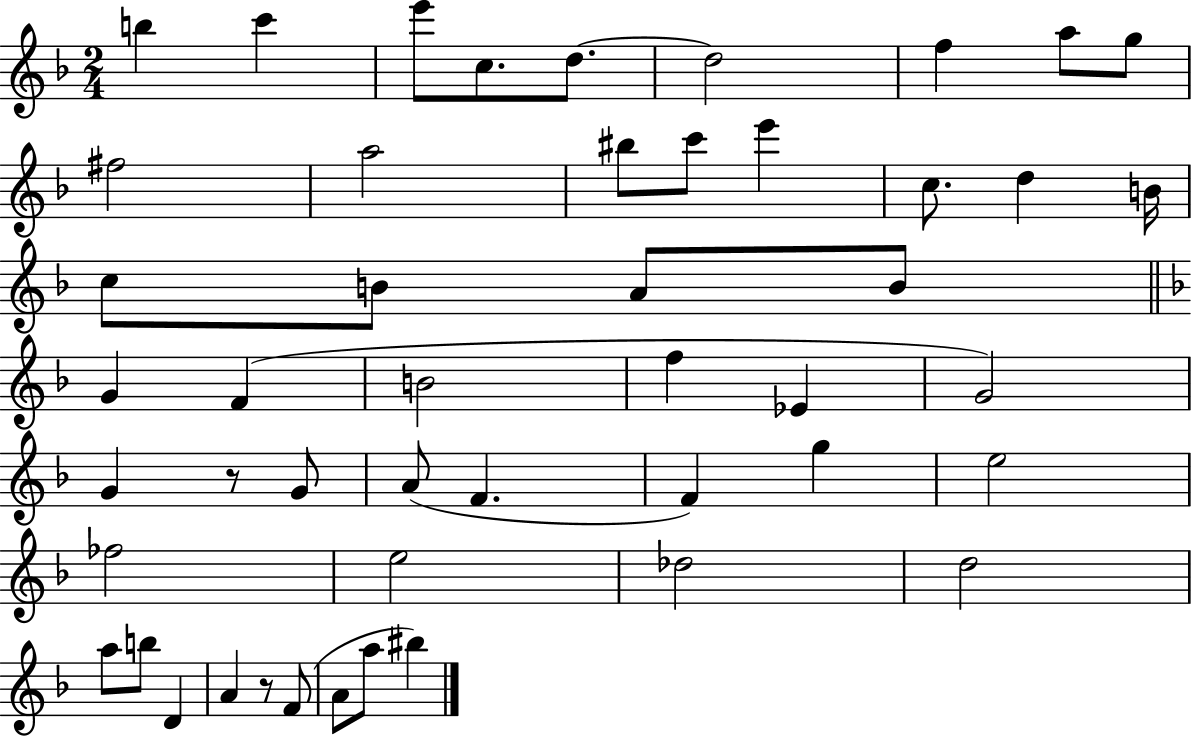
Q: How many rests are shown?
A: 2